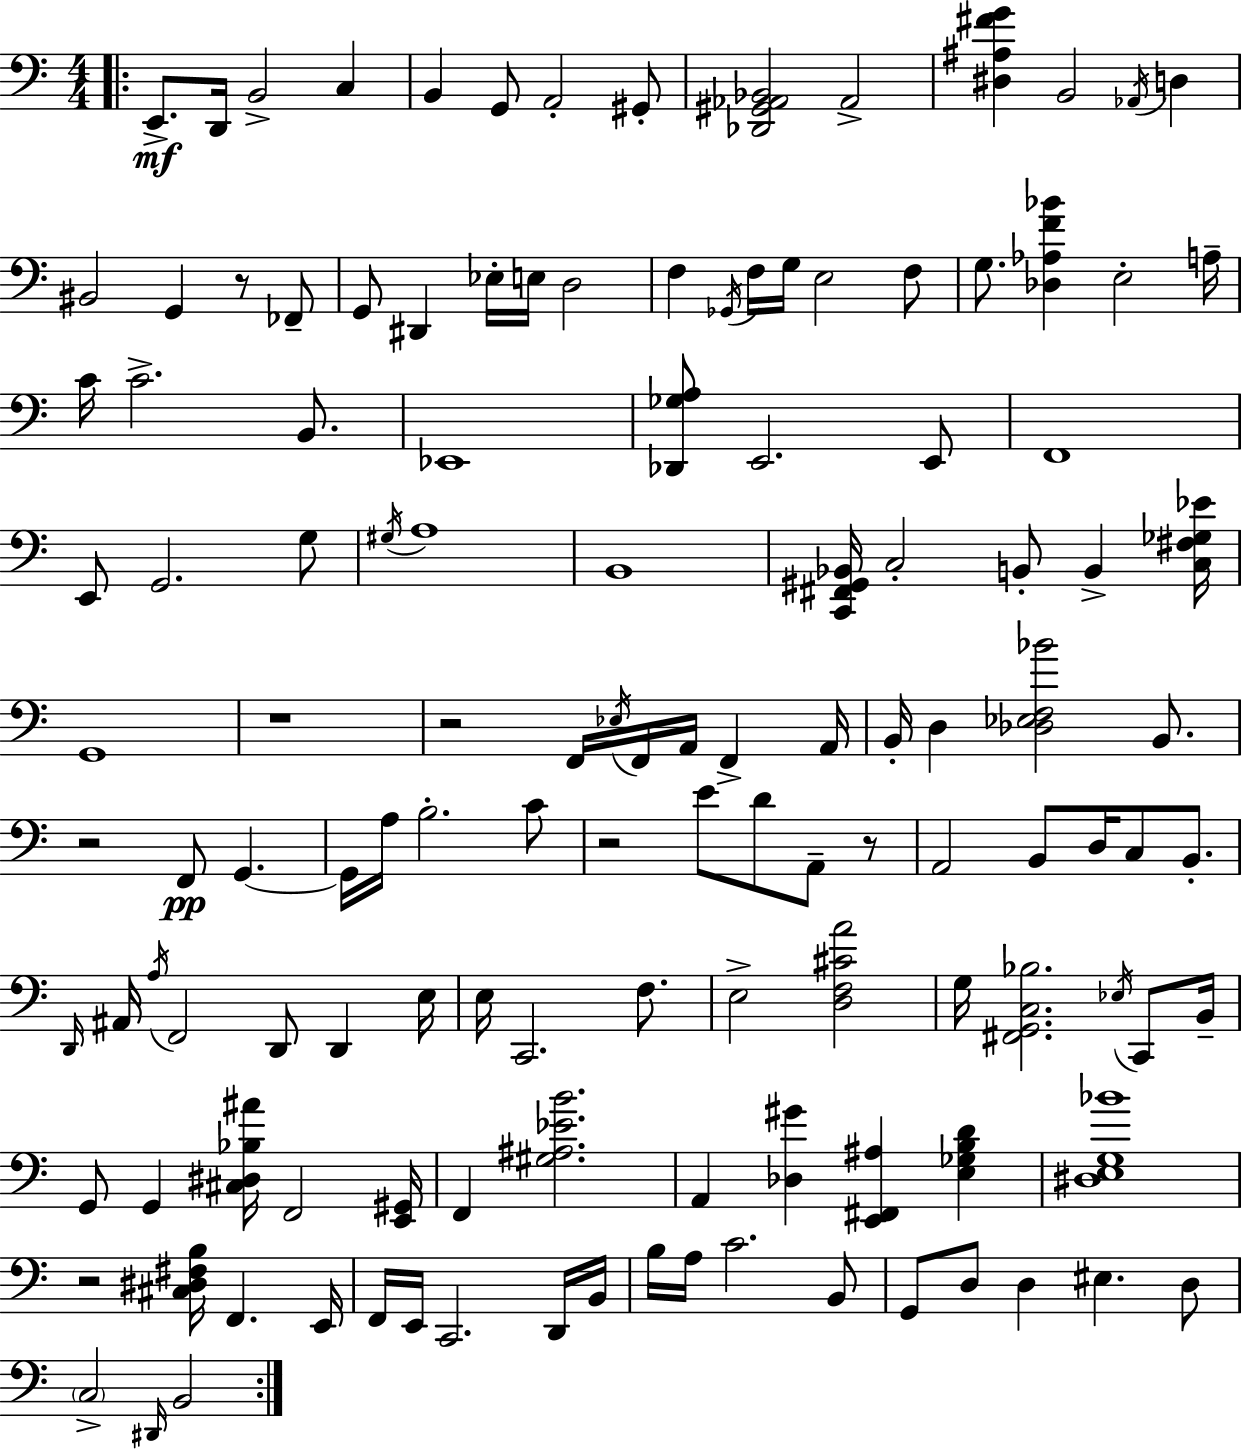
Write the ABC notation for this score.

X:1
T:
M:4/4
L:1/8
K:C clef=bass
|: !mf!!accent!E,,3/2 D,,/2 !accent!B,,4 C,2 | B,,2 G,, .A,,4 .^G,, | [_D,,^G,,_A,,_B,,]4 !accent!_A,,4 | [^D,^A,^FG]2 B,,4 {/_A,,/2} =D,2 |
^B,,4 G,,2 z !tenuto!_F,, | G,, ^D,,2 ._E,/2 =E,/2 =D,4 | F,2 {/_G,,/2} F,/2 =G,/2 E,4 F, | G,3/2 [_D,_A,F_B]2 .E,4 !tenuto!=A,/2 |
C/2 !accent!C6 B,,3/2 | _E,,8 | [_D,,_G,A,] E,,6 E,, | F,,8 |
E,, G,,6 G, | {/^G,/2} A,8 | B,,8 | [C,,^F,,^G,,_B,,]/2 .C,4 .=B,, !accent!=B,,2 [C,^F,_G,_E]/2 |
G,,8 | z8 | z4 F,,/2 {/_E,/2} F,,/2 A,,/2 !accent!F,,2 A,,/2 | .B,,/2 D,2 [_D,_E,F,_B]4 =B,,3/2 |
z4 !pp!F,, G,,3- | G,,/2 A,/2 .B,6 C | z4 E D !tenuto!A,, z | A,,4 B,, D,/2 C, .B,,3/2 |
{D,,/2} ^A,,/2 {/=A,/2} F,,4 D,, D,,2 E,/2 | E,/2 C,,6 F,3/2 | !accent!E,4 [D,F,^CA]4 | G,/2 [^F,,G,,C,_B,]6 {/_E,/2} C,, !tenuto!=B,,/2 |
G,, G,,2 [^C,^D,_B,^A]/2 F,,4 [E,,^G,,]/2 | F,,2 [^G,^A,_EB]6 | A,,2 [_D,^G]2 [E,,^F,,^A,]2 [E,_G,B,=D]2 | [^D,E,G,_B]8 |
z4 [^C,^D,^F,B,]/2 =F,,3 E,,/2 | F,,/2 E,,/2 C,,6 D,,/2 B,,/2 | B,/2 A,/2 C6 B,, | G,, D, D,2 ^E,3 D, |
!accent!C,4 {^D,,/2} B,,4 :|